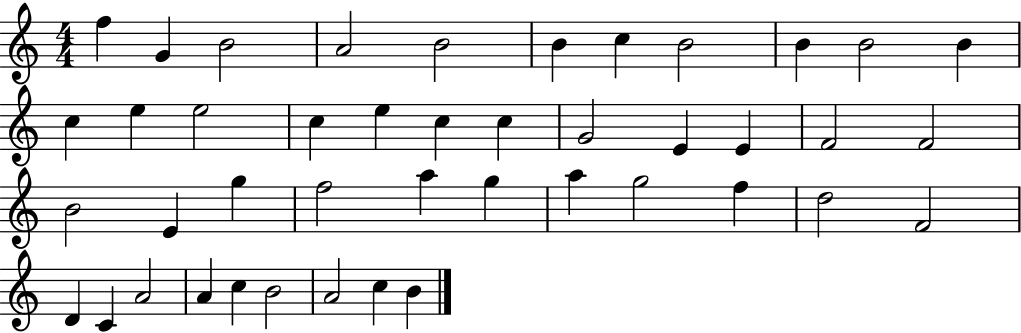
{
  \clef treble
  \numericTimeSignature
  \time 4/4
  \key c \major
  f''4 g'4 b'2 | a'2 b'2 | b'4 c''4 b'2 | b'4 b'2 b'4 | \break c''4 e''4 e''2 | c''4 e''4 c''4 c''4 | g'2 e'4 e'4 | f'2 f'2 | \break b'2 e'4 g''4 | f''2 a''4 g''4 | a''4 g''2 f''4 | d''2 f'2 | \break d'4 c'4 a'2 | a'4 c''4 b'2 | a'2 c''4 b'4 | \bar "|."
}